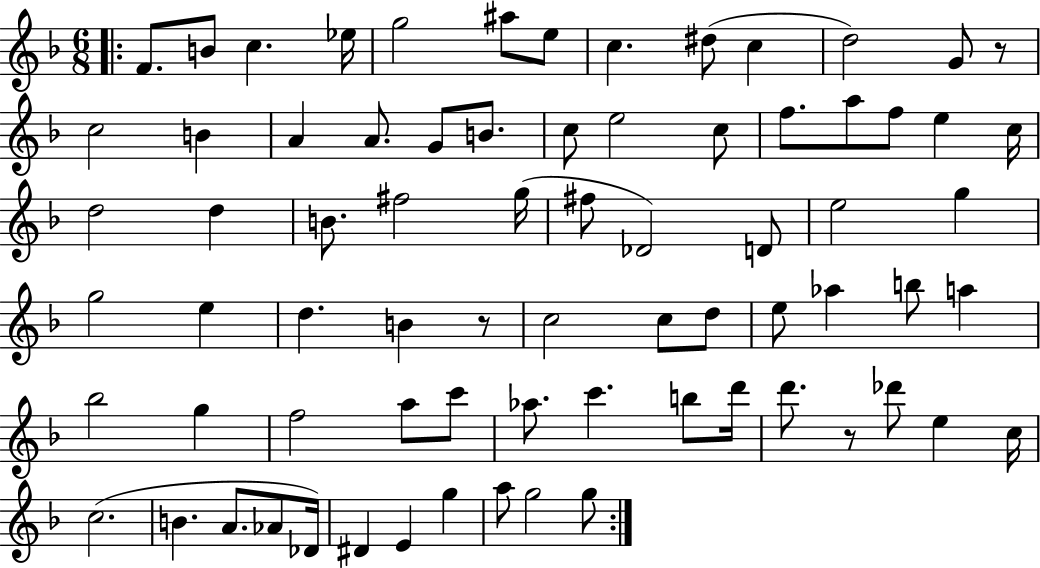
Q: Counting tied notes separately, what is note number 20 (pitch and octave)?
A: E5